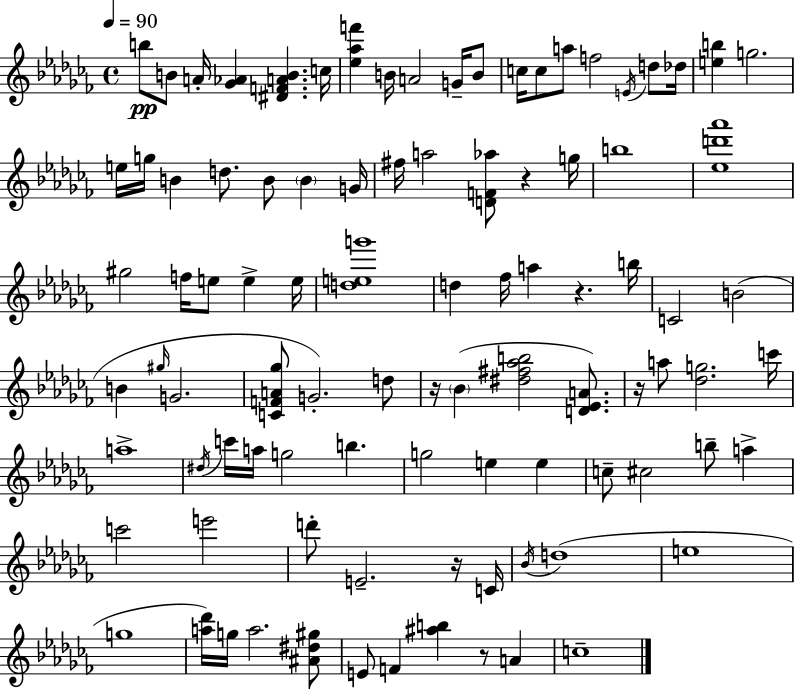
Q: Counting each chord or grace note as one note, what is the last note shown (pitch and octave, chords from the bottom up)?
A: C5